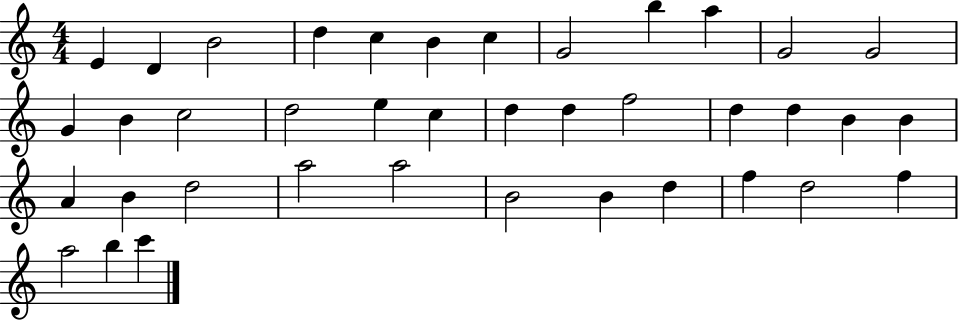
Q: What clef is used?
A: treble